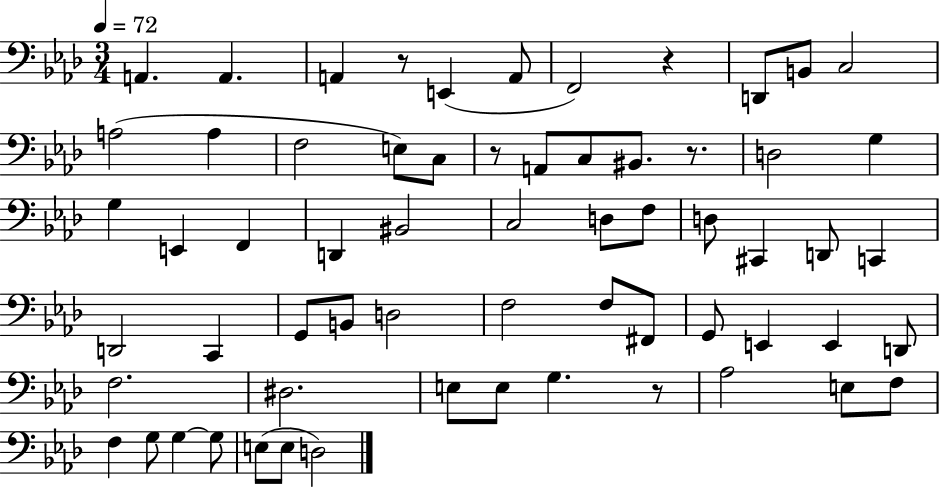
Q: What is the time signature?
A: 3/4